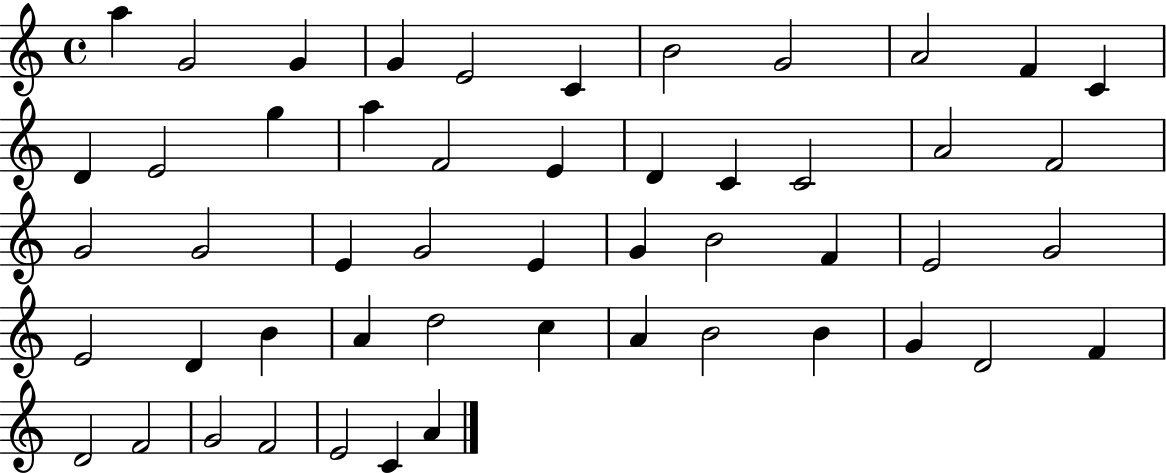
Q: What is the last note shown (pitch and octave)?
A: A4